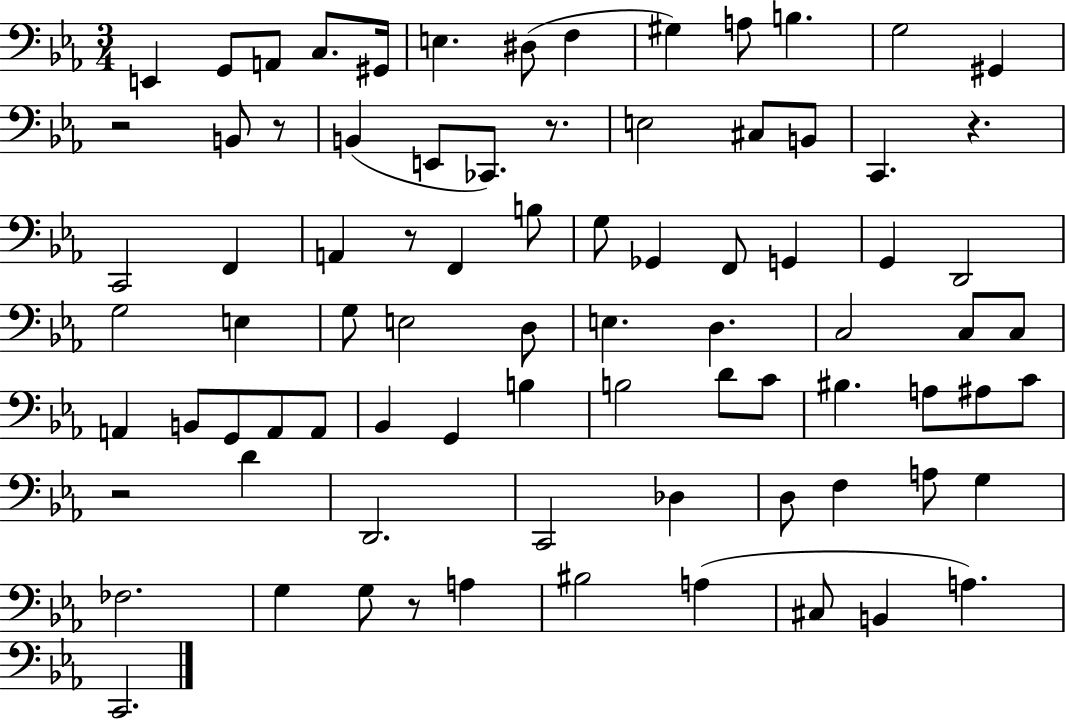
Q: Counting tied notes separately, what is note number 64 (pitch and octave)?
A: A3